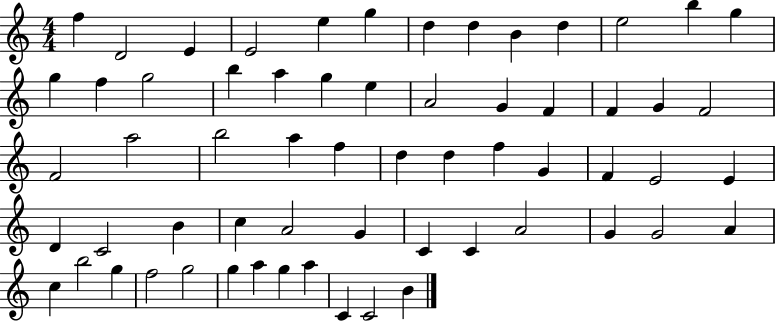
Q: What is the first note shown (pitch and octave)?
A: F5